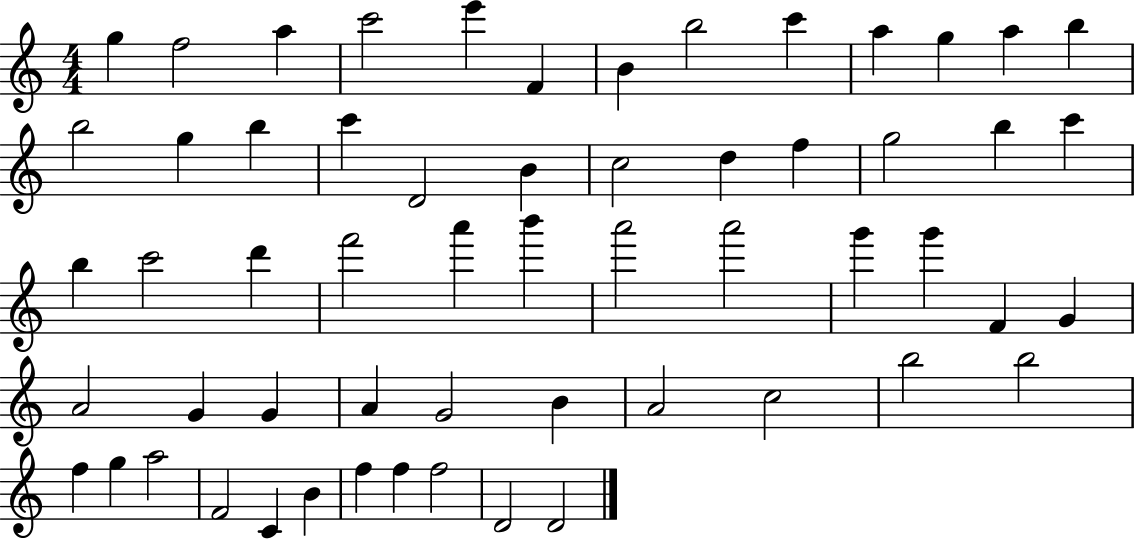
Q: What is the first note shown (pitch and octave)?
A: G5